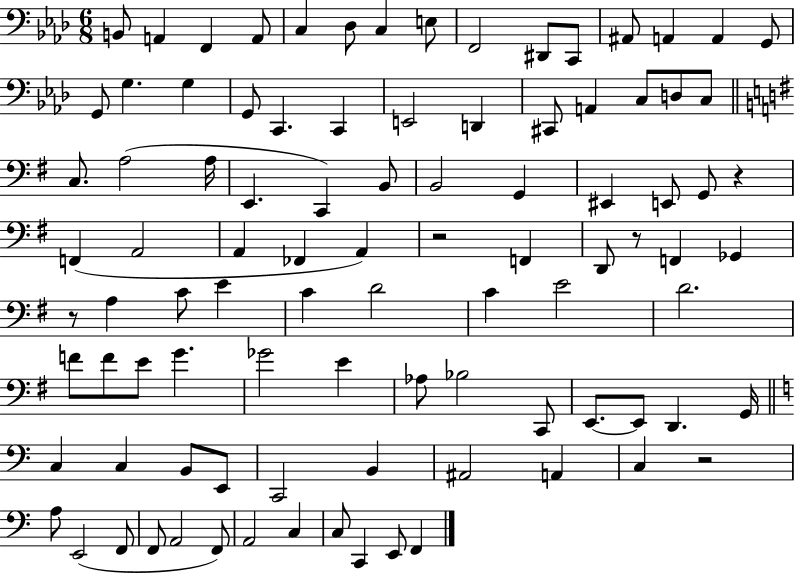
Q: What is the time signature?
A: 6/8